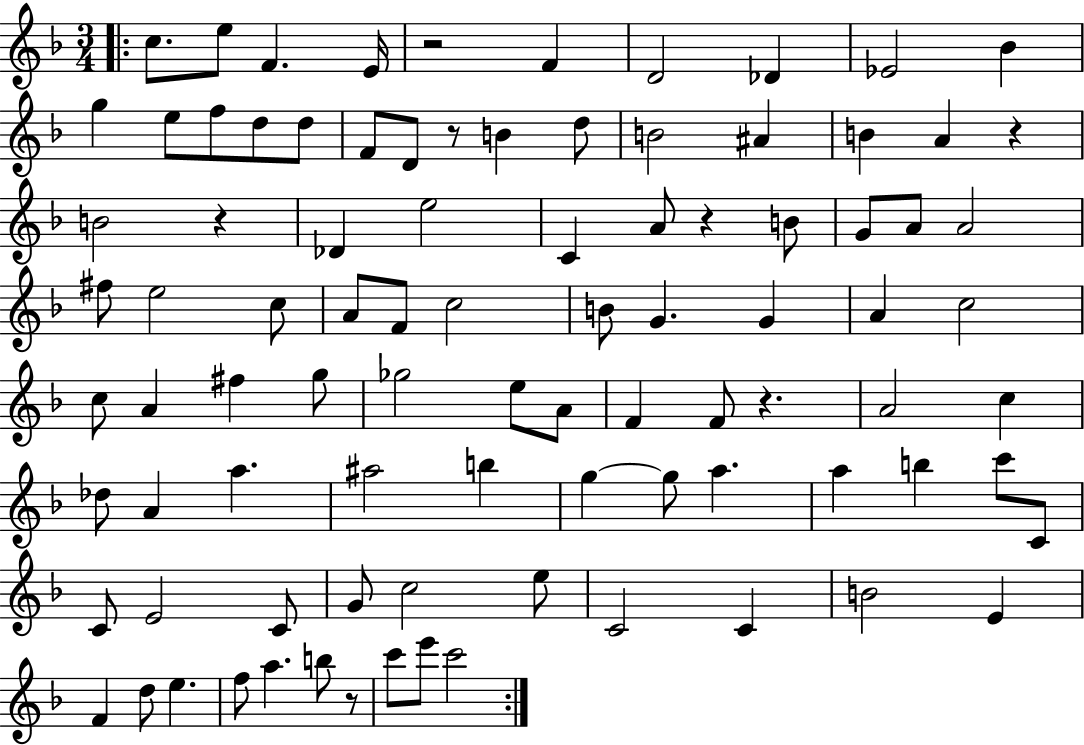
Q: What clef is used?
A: treble